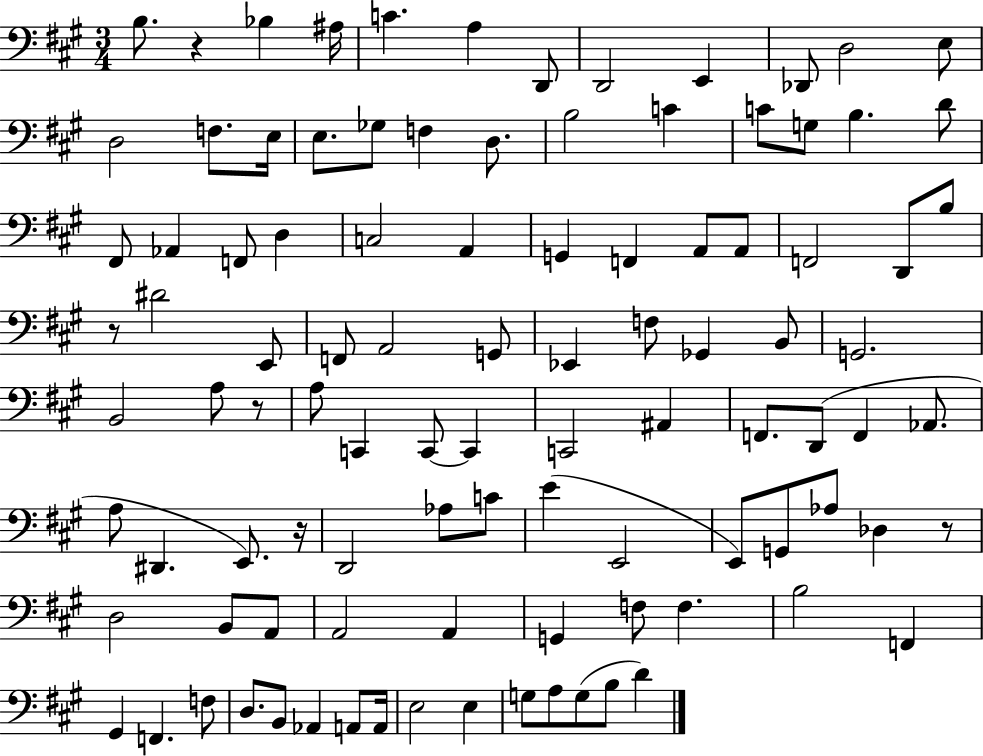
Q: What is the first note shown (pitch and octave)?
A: B3